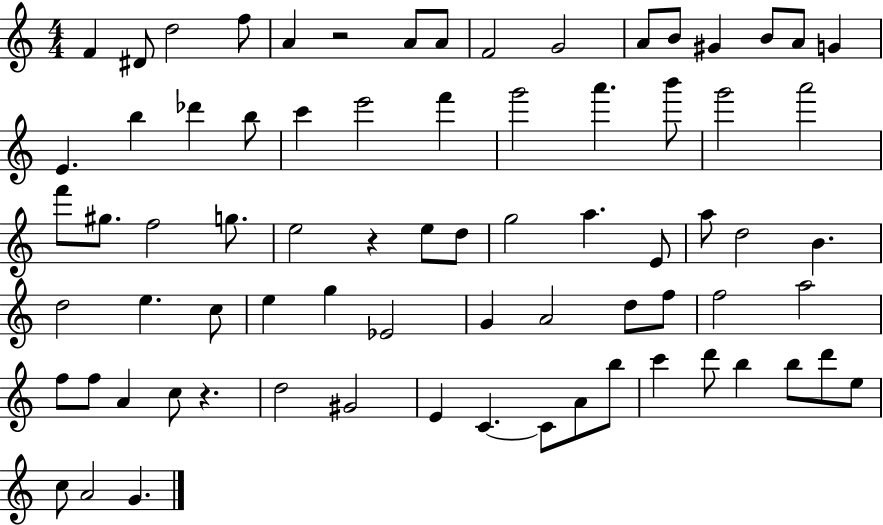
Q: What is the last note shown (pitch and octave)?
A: G4